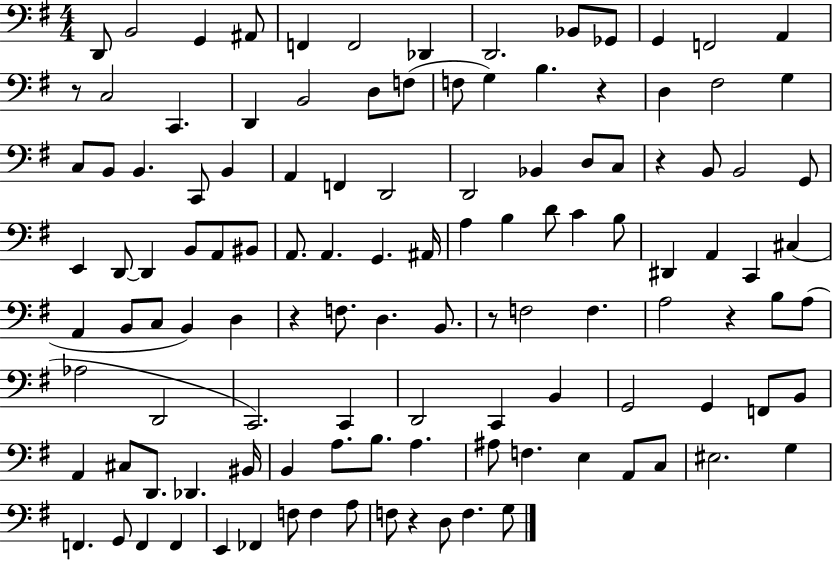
X:1
T:
M:4/4
L:1/8
K:G clef=bass
D,, B,,4 G,,2 ^A,, | =F,,2 =F,,4 _D,,2 | D,,6 _B,, _G,, | G,,2 =F,,4 A,,2 |
z C,4 C,,3 | D,,2 B,,4 D, (=F, | =F, G,2) B,3 z2 | D,2 F,4 G,2 |
C, B,, B,,3 C,, B,,2 | A,,2 =F,,2 D,,4 | D,,4 _B,,2 D, C, | z2 B,, B,,4 G,, |
E,,2 D,,- D,,2 B,, A,, ^B,, | A,,3/2 A,,3 G,,3 ^A,,/2 | A,2 B,2 D C2 B, | ^D,,2 A,,2 C,,2 (^C,2 |
A,,2 B,, C, B,,2) D,2 | z2 =F,3/2 D,3 B,,3/2 | z =F,4 =F,3 | A,4 z2 B, (A, |
_A,4 D,,4 | C,,6) C,,2 | D,,4 C,,2 B,,2 | G,,4 G,,2 =F,, B,, |
A,,2 ^C, D,,3/2 _D,,3 ^B,,/2 | B,,2 A,3/2 B,3/2 A,3 | ^A, =F,3 E,2 =A,, C, | ^E,6 G,2 |
=F,,3 G,, =F,,2 =F,,2 | E,,2 _F,,2 =F, =F,2 A, | =F, z2 D, =F,3 G, |]